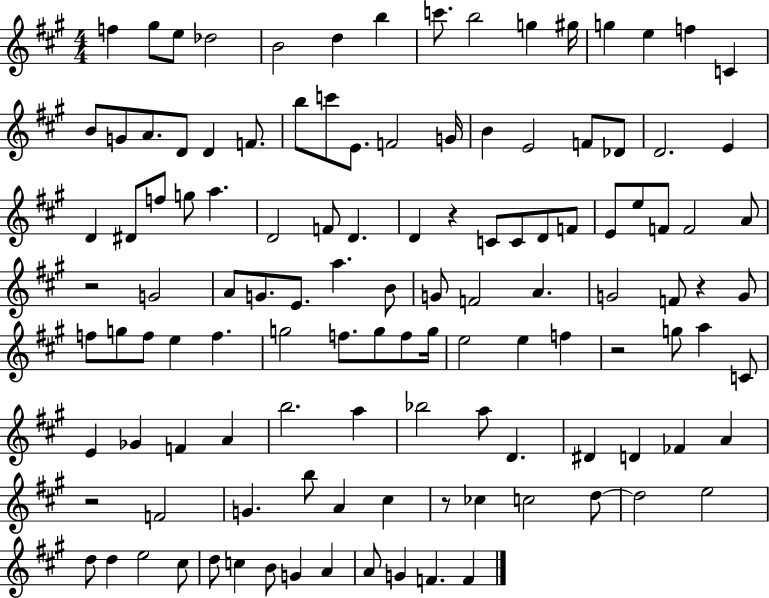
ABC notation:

X:1
T:
M:4/4
L:1/8
K:A
=f2 g e _d4 | B4 d2 b2 | =c'3/2 b4 =g2 ^g/2 | =g2 e2 =f2 =C2 |
B =G A3/2 D D2 =F3/2 | b =c' E3/2 =F4 =G/2 | B2 E4 =F _D | D6 E2 |
D2 ^D =f =g a3 | D4 =F D3 | D2 z2 =C =C D =F | E e =F =F4 A |
z4 =G4 | A =G3/2 E3/2 a3 B | =G =F4 A3 | =G4 =F z2 =G |
=f =g =f e2 =f3 | =g4 =f3/2 =g =f =g/2 | e4 e2 =f2 | z4 =g a2 =C |
E2 _G2 =F2 A2 | b6 a2 | _b4 a D3 | ^D2 =D2 _F2 A2 |
z4 =F4 | =G3 b A2 c2 | z _c2 =c4 d- | d4 e4 |
d d2 e4 c | d =c2 B =G2 A2 | A =G2 =F3 =F2 |]